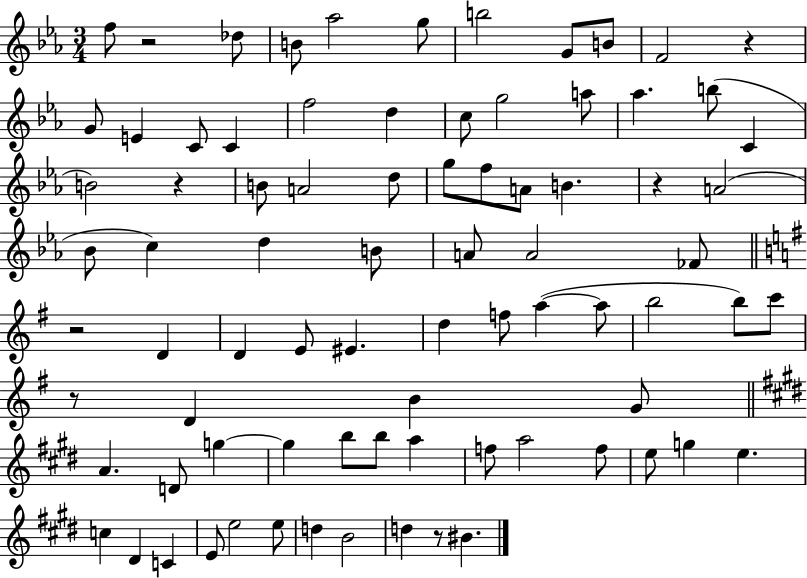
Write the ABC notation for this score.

X:1
T:
M:3/4
L:1/8
K:Eb
f z4 _d | =B a4 g | =b4 G =B | F4 z2 |
G =E2 C C2 | f4 d2 | c g4 =a | a3 (=b C2 |
=B4) z2 | =B =A4 d | g f =A =B3 | z2 (=A4 |
B c2) d2 =B | =A =A4 _F ||
K:G
z4 D2 | D2 E ^E3 | d2 =f (a2- a | b4 b) c' |
z D2 B2 G ||
K:E
A3 =D =g2- | =g2 b b a2 | =f a4 =f | e =g2 e3 |
=c2 D2 =C2 | E e4 e | =d2 B4 | =d2 z ^B3 |]